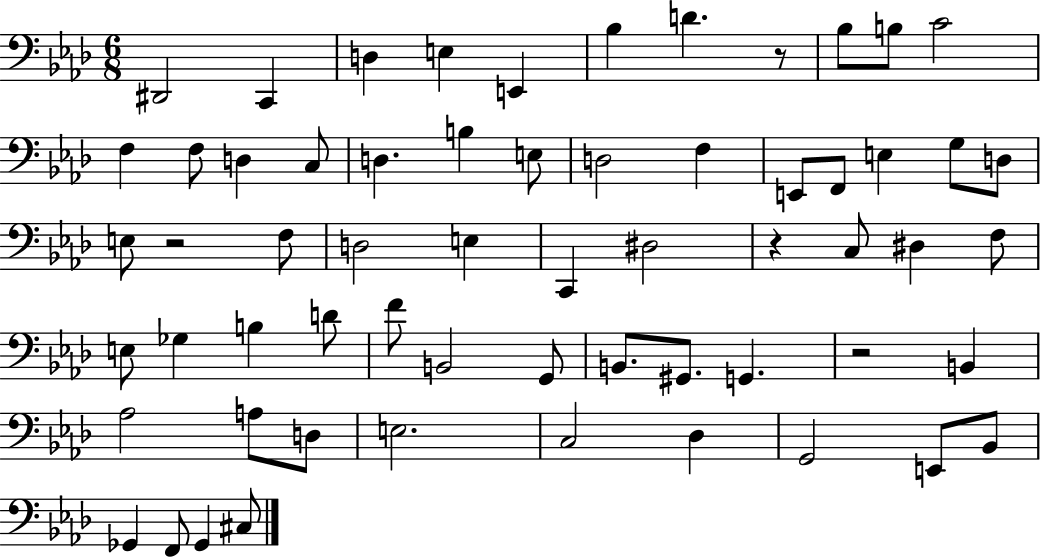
D#2/h C2/q D3/q E3/q E2/q Bb3/q D4/q. R/e Bb3/e B3/e C4/h F3/q F3/e D3/q C3/e D3/q. B3/q E3/e D3/h F3/q E2/e F2/e E3/q G3/e D3/e E3/e R/h F3/e D3/h E3/q C2/q D#3/h R/q C3/e D#3/q F3/e E3/e Gb3/q B3/q D4/e F4/e B2/h G2/e B2/e. G#2/e. G2/q. R/h B2/q Ab3/h A3/e D3/e E3/h. C3/h Db3/q G2/h E2/e Bb2/e Gb2/q F2/e Gb2/q C#3/e